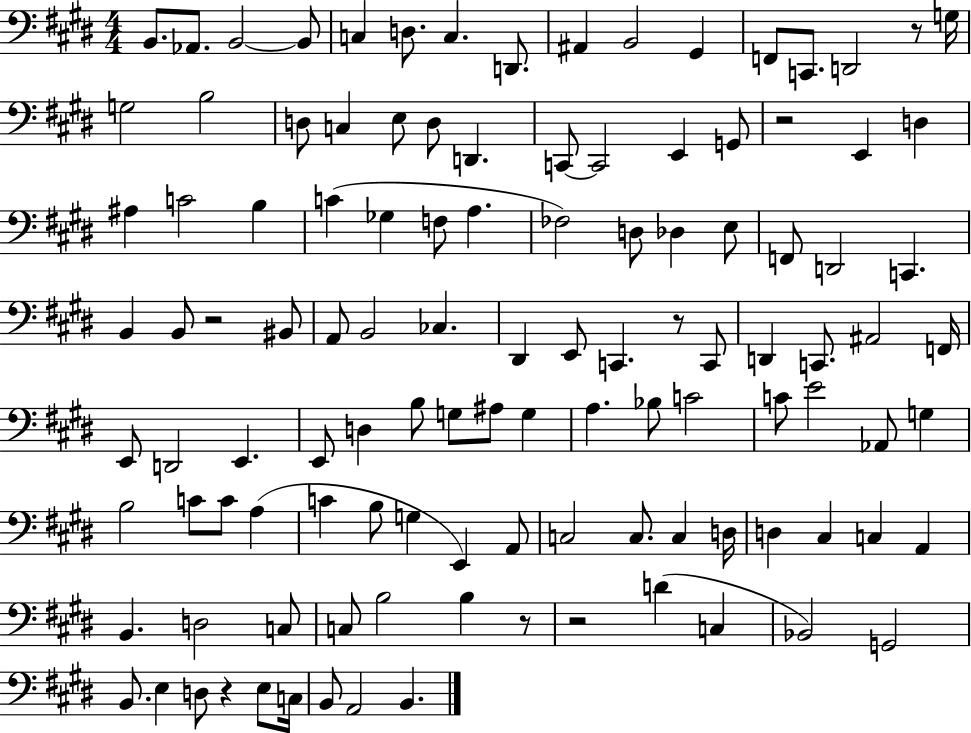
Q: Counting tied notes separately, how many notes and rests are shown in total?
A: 114